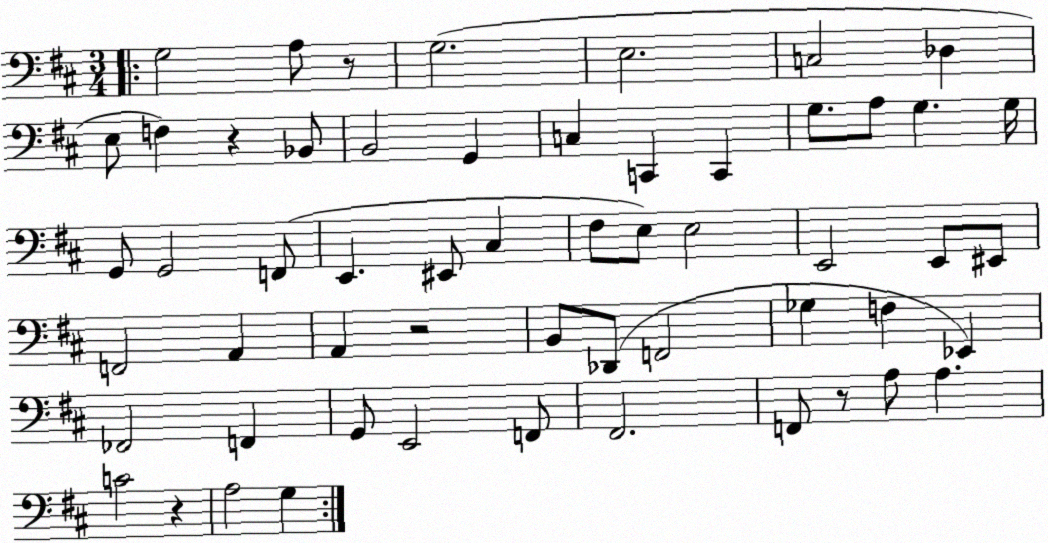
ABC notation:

X:1
T:
M:3/4
L:1/8
K:D clef=bass
|: G,4 A, z | (G,6 | E,6 | =C,4 _D,2 |
E, =F,2) z2 _B,, | B,,4 G,,2 | =C,2 =C,,2 =C,,2 | G,3/2 A, G,3 G,/2 |
G,, G,,4 (=F,, | E,,3 ^E,, C,2 | F, E,) E,4 | E,,4 E,, ^E,, |
=F,,4 A,,2 | A,,2 z4 | B,, (_D,, =F,,4 | _G,2 =F,2 _E,,2) |
_F,,4 =F,,2 | G,, E,,4 =F,, | F,,6 | =F,, z A, A,3 |
=C4 z2 | A,4 G,2 :|